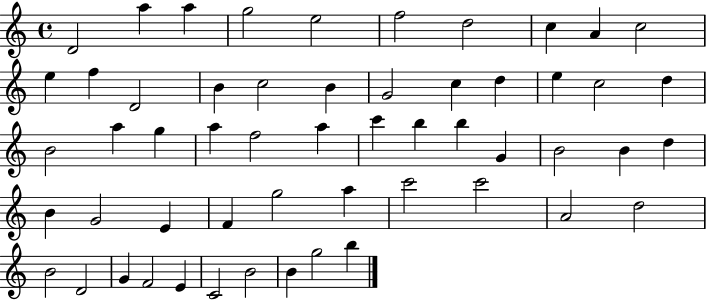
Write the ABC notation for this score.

X:1
T:
M:C
L:1/8
K:C
D4 a2 a2 | g4 e4 | f4 d4 | c2 A2 c4 |
e2 f2 D4 | B2 c4 B2 | G4 c2 d2 | e2 c4 d2 |
B4 a2 g2 | a2 f4 a2 | c'2 b2 b2 G2 | B4 B2 d2 |
B2 G4 E2 | F2 g4 a2 | c'4 c'4 | A4 d4 |
B4 D4 | G2 F4 E2 | C4 B4 | B2 g4 b2 |]